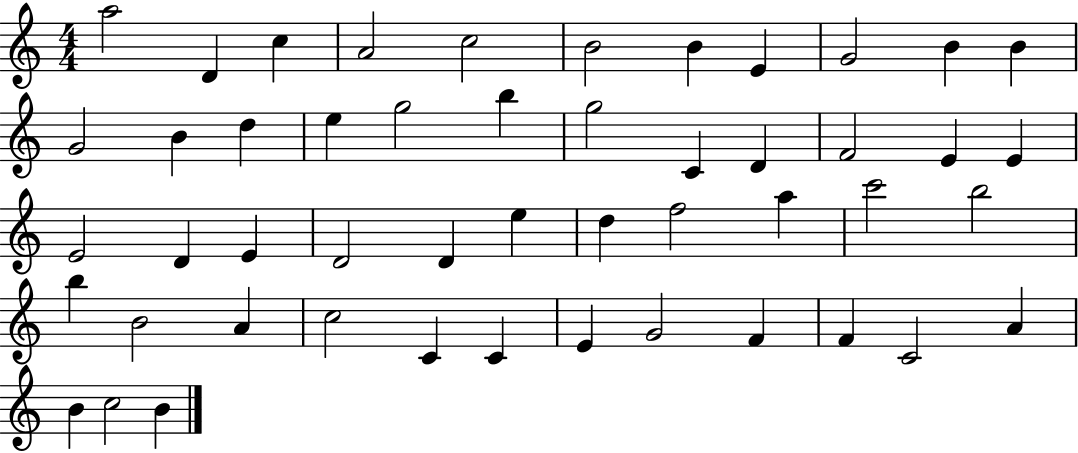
{
  \clef treble
  \numericTimeSignature
  \time 4/4
  \key c \major
  a''2 d'4 c''4 | a'2 c''2 | b'2 b'4 e'4 | g'2 b'4 b'4 | \break g'2 b'4 d''4 | e''4 g''2 b''4 | g''2 c'4 d'4 | f'2 e'4 e'4 | \break e'2 d'4 e'4 | d'2 d'4 e''4 | d''4 f''2 a''4 | c'''2 b''2 | \break b''4 b'2 a'4 | c''2 c'4 c'4 | e'4 g'2 f'4 | f'4 c'2 a'4 | \break b'4 c''2 b'4 | \bar "|."
}